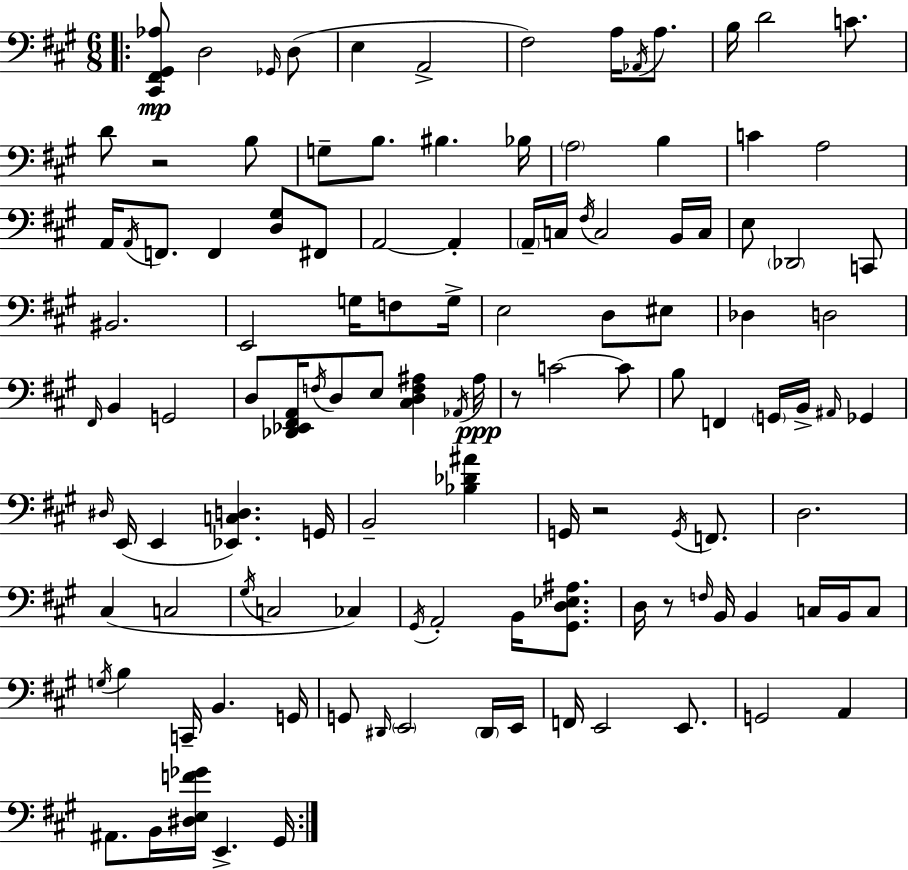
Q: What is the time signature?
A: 6/8